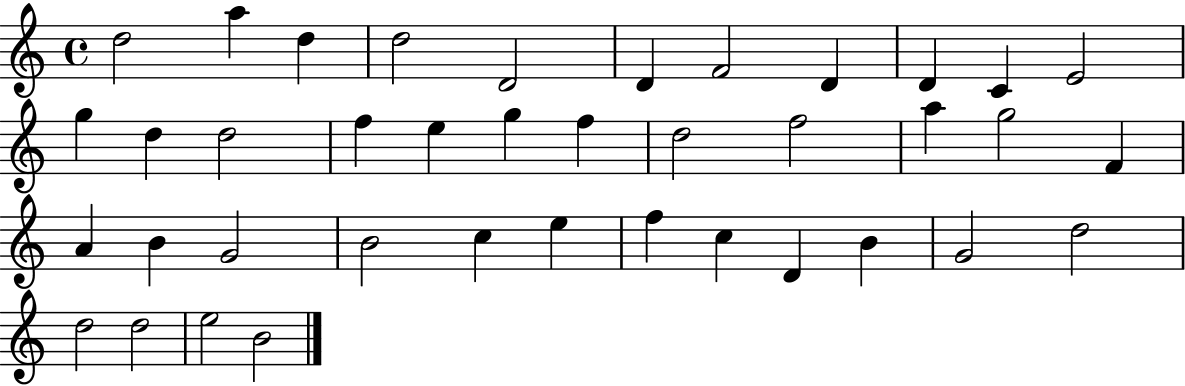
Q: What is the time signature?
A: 4/4